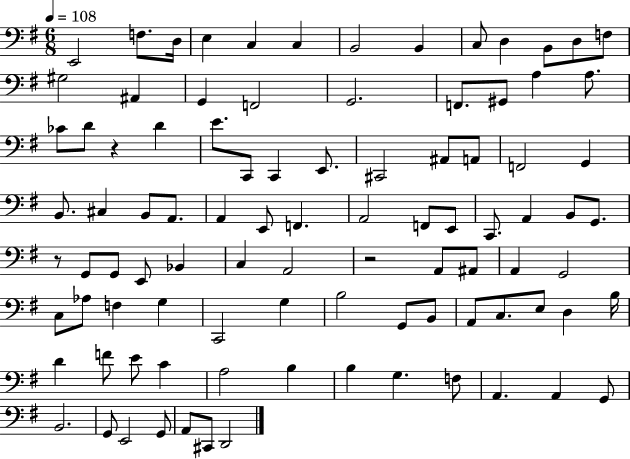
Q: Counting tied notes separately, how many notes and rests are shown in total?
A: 94